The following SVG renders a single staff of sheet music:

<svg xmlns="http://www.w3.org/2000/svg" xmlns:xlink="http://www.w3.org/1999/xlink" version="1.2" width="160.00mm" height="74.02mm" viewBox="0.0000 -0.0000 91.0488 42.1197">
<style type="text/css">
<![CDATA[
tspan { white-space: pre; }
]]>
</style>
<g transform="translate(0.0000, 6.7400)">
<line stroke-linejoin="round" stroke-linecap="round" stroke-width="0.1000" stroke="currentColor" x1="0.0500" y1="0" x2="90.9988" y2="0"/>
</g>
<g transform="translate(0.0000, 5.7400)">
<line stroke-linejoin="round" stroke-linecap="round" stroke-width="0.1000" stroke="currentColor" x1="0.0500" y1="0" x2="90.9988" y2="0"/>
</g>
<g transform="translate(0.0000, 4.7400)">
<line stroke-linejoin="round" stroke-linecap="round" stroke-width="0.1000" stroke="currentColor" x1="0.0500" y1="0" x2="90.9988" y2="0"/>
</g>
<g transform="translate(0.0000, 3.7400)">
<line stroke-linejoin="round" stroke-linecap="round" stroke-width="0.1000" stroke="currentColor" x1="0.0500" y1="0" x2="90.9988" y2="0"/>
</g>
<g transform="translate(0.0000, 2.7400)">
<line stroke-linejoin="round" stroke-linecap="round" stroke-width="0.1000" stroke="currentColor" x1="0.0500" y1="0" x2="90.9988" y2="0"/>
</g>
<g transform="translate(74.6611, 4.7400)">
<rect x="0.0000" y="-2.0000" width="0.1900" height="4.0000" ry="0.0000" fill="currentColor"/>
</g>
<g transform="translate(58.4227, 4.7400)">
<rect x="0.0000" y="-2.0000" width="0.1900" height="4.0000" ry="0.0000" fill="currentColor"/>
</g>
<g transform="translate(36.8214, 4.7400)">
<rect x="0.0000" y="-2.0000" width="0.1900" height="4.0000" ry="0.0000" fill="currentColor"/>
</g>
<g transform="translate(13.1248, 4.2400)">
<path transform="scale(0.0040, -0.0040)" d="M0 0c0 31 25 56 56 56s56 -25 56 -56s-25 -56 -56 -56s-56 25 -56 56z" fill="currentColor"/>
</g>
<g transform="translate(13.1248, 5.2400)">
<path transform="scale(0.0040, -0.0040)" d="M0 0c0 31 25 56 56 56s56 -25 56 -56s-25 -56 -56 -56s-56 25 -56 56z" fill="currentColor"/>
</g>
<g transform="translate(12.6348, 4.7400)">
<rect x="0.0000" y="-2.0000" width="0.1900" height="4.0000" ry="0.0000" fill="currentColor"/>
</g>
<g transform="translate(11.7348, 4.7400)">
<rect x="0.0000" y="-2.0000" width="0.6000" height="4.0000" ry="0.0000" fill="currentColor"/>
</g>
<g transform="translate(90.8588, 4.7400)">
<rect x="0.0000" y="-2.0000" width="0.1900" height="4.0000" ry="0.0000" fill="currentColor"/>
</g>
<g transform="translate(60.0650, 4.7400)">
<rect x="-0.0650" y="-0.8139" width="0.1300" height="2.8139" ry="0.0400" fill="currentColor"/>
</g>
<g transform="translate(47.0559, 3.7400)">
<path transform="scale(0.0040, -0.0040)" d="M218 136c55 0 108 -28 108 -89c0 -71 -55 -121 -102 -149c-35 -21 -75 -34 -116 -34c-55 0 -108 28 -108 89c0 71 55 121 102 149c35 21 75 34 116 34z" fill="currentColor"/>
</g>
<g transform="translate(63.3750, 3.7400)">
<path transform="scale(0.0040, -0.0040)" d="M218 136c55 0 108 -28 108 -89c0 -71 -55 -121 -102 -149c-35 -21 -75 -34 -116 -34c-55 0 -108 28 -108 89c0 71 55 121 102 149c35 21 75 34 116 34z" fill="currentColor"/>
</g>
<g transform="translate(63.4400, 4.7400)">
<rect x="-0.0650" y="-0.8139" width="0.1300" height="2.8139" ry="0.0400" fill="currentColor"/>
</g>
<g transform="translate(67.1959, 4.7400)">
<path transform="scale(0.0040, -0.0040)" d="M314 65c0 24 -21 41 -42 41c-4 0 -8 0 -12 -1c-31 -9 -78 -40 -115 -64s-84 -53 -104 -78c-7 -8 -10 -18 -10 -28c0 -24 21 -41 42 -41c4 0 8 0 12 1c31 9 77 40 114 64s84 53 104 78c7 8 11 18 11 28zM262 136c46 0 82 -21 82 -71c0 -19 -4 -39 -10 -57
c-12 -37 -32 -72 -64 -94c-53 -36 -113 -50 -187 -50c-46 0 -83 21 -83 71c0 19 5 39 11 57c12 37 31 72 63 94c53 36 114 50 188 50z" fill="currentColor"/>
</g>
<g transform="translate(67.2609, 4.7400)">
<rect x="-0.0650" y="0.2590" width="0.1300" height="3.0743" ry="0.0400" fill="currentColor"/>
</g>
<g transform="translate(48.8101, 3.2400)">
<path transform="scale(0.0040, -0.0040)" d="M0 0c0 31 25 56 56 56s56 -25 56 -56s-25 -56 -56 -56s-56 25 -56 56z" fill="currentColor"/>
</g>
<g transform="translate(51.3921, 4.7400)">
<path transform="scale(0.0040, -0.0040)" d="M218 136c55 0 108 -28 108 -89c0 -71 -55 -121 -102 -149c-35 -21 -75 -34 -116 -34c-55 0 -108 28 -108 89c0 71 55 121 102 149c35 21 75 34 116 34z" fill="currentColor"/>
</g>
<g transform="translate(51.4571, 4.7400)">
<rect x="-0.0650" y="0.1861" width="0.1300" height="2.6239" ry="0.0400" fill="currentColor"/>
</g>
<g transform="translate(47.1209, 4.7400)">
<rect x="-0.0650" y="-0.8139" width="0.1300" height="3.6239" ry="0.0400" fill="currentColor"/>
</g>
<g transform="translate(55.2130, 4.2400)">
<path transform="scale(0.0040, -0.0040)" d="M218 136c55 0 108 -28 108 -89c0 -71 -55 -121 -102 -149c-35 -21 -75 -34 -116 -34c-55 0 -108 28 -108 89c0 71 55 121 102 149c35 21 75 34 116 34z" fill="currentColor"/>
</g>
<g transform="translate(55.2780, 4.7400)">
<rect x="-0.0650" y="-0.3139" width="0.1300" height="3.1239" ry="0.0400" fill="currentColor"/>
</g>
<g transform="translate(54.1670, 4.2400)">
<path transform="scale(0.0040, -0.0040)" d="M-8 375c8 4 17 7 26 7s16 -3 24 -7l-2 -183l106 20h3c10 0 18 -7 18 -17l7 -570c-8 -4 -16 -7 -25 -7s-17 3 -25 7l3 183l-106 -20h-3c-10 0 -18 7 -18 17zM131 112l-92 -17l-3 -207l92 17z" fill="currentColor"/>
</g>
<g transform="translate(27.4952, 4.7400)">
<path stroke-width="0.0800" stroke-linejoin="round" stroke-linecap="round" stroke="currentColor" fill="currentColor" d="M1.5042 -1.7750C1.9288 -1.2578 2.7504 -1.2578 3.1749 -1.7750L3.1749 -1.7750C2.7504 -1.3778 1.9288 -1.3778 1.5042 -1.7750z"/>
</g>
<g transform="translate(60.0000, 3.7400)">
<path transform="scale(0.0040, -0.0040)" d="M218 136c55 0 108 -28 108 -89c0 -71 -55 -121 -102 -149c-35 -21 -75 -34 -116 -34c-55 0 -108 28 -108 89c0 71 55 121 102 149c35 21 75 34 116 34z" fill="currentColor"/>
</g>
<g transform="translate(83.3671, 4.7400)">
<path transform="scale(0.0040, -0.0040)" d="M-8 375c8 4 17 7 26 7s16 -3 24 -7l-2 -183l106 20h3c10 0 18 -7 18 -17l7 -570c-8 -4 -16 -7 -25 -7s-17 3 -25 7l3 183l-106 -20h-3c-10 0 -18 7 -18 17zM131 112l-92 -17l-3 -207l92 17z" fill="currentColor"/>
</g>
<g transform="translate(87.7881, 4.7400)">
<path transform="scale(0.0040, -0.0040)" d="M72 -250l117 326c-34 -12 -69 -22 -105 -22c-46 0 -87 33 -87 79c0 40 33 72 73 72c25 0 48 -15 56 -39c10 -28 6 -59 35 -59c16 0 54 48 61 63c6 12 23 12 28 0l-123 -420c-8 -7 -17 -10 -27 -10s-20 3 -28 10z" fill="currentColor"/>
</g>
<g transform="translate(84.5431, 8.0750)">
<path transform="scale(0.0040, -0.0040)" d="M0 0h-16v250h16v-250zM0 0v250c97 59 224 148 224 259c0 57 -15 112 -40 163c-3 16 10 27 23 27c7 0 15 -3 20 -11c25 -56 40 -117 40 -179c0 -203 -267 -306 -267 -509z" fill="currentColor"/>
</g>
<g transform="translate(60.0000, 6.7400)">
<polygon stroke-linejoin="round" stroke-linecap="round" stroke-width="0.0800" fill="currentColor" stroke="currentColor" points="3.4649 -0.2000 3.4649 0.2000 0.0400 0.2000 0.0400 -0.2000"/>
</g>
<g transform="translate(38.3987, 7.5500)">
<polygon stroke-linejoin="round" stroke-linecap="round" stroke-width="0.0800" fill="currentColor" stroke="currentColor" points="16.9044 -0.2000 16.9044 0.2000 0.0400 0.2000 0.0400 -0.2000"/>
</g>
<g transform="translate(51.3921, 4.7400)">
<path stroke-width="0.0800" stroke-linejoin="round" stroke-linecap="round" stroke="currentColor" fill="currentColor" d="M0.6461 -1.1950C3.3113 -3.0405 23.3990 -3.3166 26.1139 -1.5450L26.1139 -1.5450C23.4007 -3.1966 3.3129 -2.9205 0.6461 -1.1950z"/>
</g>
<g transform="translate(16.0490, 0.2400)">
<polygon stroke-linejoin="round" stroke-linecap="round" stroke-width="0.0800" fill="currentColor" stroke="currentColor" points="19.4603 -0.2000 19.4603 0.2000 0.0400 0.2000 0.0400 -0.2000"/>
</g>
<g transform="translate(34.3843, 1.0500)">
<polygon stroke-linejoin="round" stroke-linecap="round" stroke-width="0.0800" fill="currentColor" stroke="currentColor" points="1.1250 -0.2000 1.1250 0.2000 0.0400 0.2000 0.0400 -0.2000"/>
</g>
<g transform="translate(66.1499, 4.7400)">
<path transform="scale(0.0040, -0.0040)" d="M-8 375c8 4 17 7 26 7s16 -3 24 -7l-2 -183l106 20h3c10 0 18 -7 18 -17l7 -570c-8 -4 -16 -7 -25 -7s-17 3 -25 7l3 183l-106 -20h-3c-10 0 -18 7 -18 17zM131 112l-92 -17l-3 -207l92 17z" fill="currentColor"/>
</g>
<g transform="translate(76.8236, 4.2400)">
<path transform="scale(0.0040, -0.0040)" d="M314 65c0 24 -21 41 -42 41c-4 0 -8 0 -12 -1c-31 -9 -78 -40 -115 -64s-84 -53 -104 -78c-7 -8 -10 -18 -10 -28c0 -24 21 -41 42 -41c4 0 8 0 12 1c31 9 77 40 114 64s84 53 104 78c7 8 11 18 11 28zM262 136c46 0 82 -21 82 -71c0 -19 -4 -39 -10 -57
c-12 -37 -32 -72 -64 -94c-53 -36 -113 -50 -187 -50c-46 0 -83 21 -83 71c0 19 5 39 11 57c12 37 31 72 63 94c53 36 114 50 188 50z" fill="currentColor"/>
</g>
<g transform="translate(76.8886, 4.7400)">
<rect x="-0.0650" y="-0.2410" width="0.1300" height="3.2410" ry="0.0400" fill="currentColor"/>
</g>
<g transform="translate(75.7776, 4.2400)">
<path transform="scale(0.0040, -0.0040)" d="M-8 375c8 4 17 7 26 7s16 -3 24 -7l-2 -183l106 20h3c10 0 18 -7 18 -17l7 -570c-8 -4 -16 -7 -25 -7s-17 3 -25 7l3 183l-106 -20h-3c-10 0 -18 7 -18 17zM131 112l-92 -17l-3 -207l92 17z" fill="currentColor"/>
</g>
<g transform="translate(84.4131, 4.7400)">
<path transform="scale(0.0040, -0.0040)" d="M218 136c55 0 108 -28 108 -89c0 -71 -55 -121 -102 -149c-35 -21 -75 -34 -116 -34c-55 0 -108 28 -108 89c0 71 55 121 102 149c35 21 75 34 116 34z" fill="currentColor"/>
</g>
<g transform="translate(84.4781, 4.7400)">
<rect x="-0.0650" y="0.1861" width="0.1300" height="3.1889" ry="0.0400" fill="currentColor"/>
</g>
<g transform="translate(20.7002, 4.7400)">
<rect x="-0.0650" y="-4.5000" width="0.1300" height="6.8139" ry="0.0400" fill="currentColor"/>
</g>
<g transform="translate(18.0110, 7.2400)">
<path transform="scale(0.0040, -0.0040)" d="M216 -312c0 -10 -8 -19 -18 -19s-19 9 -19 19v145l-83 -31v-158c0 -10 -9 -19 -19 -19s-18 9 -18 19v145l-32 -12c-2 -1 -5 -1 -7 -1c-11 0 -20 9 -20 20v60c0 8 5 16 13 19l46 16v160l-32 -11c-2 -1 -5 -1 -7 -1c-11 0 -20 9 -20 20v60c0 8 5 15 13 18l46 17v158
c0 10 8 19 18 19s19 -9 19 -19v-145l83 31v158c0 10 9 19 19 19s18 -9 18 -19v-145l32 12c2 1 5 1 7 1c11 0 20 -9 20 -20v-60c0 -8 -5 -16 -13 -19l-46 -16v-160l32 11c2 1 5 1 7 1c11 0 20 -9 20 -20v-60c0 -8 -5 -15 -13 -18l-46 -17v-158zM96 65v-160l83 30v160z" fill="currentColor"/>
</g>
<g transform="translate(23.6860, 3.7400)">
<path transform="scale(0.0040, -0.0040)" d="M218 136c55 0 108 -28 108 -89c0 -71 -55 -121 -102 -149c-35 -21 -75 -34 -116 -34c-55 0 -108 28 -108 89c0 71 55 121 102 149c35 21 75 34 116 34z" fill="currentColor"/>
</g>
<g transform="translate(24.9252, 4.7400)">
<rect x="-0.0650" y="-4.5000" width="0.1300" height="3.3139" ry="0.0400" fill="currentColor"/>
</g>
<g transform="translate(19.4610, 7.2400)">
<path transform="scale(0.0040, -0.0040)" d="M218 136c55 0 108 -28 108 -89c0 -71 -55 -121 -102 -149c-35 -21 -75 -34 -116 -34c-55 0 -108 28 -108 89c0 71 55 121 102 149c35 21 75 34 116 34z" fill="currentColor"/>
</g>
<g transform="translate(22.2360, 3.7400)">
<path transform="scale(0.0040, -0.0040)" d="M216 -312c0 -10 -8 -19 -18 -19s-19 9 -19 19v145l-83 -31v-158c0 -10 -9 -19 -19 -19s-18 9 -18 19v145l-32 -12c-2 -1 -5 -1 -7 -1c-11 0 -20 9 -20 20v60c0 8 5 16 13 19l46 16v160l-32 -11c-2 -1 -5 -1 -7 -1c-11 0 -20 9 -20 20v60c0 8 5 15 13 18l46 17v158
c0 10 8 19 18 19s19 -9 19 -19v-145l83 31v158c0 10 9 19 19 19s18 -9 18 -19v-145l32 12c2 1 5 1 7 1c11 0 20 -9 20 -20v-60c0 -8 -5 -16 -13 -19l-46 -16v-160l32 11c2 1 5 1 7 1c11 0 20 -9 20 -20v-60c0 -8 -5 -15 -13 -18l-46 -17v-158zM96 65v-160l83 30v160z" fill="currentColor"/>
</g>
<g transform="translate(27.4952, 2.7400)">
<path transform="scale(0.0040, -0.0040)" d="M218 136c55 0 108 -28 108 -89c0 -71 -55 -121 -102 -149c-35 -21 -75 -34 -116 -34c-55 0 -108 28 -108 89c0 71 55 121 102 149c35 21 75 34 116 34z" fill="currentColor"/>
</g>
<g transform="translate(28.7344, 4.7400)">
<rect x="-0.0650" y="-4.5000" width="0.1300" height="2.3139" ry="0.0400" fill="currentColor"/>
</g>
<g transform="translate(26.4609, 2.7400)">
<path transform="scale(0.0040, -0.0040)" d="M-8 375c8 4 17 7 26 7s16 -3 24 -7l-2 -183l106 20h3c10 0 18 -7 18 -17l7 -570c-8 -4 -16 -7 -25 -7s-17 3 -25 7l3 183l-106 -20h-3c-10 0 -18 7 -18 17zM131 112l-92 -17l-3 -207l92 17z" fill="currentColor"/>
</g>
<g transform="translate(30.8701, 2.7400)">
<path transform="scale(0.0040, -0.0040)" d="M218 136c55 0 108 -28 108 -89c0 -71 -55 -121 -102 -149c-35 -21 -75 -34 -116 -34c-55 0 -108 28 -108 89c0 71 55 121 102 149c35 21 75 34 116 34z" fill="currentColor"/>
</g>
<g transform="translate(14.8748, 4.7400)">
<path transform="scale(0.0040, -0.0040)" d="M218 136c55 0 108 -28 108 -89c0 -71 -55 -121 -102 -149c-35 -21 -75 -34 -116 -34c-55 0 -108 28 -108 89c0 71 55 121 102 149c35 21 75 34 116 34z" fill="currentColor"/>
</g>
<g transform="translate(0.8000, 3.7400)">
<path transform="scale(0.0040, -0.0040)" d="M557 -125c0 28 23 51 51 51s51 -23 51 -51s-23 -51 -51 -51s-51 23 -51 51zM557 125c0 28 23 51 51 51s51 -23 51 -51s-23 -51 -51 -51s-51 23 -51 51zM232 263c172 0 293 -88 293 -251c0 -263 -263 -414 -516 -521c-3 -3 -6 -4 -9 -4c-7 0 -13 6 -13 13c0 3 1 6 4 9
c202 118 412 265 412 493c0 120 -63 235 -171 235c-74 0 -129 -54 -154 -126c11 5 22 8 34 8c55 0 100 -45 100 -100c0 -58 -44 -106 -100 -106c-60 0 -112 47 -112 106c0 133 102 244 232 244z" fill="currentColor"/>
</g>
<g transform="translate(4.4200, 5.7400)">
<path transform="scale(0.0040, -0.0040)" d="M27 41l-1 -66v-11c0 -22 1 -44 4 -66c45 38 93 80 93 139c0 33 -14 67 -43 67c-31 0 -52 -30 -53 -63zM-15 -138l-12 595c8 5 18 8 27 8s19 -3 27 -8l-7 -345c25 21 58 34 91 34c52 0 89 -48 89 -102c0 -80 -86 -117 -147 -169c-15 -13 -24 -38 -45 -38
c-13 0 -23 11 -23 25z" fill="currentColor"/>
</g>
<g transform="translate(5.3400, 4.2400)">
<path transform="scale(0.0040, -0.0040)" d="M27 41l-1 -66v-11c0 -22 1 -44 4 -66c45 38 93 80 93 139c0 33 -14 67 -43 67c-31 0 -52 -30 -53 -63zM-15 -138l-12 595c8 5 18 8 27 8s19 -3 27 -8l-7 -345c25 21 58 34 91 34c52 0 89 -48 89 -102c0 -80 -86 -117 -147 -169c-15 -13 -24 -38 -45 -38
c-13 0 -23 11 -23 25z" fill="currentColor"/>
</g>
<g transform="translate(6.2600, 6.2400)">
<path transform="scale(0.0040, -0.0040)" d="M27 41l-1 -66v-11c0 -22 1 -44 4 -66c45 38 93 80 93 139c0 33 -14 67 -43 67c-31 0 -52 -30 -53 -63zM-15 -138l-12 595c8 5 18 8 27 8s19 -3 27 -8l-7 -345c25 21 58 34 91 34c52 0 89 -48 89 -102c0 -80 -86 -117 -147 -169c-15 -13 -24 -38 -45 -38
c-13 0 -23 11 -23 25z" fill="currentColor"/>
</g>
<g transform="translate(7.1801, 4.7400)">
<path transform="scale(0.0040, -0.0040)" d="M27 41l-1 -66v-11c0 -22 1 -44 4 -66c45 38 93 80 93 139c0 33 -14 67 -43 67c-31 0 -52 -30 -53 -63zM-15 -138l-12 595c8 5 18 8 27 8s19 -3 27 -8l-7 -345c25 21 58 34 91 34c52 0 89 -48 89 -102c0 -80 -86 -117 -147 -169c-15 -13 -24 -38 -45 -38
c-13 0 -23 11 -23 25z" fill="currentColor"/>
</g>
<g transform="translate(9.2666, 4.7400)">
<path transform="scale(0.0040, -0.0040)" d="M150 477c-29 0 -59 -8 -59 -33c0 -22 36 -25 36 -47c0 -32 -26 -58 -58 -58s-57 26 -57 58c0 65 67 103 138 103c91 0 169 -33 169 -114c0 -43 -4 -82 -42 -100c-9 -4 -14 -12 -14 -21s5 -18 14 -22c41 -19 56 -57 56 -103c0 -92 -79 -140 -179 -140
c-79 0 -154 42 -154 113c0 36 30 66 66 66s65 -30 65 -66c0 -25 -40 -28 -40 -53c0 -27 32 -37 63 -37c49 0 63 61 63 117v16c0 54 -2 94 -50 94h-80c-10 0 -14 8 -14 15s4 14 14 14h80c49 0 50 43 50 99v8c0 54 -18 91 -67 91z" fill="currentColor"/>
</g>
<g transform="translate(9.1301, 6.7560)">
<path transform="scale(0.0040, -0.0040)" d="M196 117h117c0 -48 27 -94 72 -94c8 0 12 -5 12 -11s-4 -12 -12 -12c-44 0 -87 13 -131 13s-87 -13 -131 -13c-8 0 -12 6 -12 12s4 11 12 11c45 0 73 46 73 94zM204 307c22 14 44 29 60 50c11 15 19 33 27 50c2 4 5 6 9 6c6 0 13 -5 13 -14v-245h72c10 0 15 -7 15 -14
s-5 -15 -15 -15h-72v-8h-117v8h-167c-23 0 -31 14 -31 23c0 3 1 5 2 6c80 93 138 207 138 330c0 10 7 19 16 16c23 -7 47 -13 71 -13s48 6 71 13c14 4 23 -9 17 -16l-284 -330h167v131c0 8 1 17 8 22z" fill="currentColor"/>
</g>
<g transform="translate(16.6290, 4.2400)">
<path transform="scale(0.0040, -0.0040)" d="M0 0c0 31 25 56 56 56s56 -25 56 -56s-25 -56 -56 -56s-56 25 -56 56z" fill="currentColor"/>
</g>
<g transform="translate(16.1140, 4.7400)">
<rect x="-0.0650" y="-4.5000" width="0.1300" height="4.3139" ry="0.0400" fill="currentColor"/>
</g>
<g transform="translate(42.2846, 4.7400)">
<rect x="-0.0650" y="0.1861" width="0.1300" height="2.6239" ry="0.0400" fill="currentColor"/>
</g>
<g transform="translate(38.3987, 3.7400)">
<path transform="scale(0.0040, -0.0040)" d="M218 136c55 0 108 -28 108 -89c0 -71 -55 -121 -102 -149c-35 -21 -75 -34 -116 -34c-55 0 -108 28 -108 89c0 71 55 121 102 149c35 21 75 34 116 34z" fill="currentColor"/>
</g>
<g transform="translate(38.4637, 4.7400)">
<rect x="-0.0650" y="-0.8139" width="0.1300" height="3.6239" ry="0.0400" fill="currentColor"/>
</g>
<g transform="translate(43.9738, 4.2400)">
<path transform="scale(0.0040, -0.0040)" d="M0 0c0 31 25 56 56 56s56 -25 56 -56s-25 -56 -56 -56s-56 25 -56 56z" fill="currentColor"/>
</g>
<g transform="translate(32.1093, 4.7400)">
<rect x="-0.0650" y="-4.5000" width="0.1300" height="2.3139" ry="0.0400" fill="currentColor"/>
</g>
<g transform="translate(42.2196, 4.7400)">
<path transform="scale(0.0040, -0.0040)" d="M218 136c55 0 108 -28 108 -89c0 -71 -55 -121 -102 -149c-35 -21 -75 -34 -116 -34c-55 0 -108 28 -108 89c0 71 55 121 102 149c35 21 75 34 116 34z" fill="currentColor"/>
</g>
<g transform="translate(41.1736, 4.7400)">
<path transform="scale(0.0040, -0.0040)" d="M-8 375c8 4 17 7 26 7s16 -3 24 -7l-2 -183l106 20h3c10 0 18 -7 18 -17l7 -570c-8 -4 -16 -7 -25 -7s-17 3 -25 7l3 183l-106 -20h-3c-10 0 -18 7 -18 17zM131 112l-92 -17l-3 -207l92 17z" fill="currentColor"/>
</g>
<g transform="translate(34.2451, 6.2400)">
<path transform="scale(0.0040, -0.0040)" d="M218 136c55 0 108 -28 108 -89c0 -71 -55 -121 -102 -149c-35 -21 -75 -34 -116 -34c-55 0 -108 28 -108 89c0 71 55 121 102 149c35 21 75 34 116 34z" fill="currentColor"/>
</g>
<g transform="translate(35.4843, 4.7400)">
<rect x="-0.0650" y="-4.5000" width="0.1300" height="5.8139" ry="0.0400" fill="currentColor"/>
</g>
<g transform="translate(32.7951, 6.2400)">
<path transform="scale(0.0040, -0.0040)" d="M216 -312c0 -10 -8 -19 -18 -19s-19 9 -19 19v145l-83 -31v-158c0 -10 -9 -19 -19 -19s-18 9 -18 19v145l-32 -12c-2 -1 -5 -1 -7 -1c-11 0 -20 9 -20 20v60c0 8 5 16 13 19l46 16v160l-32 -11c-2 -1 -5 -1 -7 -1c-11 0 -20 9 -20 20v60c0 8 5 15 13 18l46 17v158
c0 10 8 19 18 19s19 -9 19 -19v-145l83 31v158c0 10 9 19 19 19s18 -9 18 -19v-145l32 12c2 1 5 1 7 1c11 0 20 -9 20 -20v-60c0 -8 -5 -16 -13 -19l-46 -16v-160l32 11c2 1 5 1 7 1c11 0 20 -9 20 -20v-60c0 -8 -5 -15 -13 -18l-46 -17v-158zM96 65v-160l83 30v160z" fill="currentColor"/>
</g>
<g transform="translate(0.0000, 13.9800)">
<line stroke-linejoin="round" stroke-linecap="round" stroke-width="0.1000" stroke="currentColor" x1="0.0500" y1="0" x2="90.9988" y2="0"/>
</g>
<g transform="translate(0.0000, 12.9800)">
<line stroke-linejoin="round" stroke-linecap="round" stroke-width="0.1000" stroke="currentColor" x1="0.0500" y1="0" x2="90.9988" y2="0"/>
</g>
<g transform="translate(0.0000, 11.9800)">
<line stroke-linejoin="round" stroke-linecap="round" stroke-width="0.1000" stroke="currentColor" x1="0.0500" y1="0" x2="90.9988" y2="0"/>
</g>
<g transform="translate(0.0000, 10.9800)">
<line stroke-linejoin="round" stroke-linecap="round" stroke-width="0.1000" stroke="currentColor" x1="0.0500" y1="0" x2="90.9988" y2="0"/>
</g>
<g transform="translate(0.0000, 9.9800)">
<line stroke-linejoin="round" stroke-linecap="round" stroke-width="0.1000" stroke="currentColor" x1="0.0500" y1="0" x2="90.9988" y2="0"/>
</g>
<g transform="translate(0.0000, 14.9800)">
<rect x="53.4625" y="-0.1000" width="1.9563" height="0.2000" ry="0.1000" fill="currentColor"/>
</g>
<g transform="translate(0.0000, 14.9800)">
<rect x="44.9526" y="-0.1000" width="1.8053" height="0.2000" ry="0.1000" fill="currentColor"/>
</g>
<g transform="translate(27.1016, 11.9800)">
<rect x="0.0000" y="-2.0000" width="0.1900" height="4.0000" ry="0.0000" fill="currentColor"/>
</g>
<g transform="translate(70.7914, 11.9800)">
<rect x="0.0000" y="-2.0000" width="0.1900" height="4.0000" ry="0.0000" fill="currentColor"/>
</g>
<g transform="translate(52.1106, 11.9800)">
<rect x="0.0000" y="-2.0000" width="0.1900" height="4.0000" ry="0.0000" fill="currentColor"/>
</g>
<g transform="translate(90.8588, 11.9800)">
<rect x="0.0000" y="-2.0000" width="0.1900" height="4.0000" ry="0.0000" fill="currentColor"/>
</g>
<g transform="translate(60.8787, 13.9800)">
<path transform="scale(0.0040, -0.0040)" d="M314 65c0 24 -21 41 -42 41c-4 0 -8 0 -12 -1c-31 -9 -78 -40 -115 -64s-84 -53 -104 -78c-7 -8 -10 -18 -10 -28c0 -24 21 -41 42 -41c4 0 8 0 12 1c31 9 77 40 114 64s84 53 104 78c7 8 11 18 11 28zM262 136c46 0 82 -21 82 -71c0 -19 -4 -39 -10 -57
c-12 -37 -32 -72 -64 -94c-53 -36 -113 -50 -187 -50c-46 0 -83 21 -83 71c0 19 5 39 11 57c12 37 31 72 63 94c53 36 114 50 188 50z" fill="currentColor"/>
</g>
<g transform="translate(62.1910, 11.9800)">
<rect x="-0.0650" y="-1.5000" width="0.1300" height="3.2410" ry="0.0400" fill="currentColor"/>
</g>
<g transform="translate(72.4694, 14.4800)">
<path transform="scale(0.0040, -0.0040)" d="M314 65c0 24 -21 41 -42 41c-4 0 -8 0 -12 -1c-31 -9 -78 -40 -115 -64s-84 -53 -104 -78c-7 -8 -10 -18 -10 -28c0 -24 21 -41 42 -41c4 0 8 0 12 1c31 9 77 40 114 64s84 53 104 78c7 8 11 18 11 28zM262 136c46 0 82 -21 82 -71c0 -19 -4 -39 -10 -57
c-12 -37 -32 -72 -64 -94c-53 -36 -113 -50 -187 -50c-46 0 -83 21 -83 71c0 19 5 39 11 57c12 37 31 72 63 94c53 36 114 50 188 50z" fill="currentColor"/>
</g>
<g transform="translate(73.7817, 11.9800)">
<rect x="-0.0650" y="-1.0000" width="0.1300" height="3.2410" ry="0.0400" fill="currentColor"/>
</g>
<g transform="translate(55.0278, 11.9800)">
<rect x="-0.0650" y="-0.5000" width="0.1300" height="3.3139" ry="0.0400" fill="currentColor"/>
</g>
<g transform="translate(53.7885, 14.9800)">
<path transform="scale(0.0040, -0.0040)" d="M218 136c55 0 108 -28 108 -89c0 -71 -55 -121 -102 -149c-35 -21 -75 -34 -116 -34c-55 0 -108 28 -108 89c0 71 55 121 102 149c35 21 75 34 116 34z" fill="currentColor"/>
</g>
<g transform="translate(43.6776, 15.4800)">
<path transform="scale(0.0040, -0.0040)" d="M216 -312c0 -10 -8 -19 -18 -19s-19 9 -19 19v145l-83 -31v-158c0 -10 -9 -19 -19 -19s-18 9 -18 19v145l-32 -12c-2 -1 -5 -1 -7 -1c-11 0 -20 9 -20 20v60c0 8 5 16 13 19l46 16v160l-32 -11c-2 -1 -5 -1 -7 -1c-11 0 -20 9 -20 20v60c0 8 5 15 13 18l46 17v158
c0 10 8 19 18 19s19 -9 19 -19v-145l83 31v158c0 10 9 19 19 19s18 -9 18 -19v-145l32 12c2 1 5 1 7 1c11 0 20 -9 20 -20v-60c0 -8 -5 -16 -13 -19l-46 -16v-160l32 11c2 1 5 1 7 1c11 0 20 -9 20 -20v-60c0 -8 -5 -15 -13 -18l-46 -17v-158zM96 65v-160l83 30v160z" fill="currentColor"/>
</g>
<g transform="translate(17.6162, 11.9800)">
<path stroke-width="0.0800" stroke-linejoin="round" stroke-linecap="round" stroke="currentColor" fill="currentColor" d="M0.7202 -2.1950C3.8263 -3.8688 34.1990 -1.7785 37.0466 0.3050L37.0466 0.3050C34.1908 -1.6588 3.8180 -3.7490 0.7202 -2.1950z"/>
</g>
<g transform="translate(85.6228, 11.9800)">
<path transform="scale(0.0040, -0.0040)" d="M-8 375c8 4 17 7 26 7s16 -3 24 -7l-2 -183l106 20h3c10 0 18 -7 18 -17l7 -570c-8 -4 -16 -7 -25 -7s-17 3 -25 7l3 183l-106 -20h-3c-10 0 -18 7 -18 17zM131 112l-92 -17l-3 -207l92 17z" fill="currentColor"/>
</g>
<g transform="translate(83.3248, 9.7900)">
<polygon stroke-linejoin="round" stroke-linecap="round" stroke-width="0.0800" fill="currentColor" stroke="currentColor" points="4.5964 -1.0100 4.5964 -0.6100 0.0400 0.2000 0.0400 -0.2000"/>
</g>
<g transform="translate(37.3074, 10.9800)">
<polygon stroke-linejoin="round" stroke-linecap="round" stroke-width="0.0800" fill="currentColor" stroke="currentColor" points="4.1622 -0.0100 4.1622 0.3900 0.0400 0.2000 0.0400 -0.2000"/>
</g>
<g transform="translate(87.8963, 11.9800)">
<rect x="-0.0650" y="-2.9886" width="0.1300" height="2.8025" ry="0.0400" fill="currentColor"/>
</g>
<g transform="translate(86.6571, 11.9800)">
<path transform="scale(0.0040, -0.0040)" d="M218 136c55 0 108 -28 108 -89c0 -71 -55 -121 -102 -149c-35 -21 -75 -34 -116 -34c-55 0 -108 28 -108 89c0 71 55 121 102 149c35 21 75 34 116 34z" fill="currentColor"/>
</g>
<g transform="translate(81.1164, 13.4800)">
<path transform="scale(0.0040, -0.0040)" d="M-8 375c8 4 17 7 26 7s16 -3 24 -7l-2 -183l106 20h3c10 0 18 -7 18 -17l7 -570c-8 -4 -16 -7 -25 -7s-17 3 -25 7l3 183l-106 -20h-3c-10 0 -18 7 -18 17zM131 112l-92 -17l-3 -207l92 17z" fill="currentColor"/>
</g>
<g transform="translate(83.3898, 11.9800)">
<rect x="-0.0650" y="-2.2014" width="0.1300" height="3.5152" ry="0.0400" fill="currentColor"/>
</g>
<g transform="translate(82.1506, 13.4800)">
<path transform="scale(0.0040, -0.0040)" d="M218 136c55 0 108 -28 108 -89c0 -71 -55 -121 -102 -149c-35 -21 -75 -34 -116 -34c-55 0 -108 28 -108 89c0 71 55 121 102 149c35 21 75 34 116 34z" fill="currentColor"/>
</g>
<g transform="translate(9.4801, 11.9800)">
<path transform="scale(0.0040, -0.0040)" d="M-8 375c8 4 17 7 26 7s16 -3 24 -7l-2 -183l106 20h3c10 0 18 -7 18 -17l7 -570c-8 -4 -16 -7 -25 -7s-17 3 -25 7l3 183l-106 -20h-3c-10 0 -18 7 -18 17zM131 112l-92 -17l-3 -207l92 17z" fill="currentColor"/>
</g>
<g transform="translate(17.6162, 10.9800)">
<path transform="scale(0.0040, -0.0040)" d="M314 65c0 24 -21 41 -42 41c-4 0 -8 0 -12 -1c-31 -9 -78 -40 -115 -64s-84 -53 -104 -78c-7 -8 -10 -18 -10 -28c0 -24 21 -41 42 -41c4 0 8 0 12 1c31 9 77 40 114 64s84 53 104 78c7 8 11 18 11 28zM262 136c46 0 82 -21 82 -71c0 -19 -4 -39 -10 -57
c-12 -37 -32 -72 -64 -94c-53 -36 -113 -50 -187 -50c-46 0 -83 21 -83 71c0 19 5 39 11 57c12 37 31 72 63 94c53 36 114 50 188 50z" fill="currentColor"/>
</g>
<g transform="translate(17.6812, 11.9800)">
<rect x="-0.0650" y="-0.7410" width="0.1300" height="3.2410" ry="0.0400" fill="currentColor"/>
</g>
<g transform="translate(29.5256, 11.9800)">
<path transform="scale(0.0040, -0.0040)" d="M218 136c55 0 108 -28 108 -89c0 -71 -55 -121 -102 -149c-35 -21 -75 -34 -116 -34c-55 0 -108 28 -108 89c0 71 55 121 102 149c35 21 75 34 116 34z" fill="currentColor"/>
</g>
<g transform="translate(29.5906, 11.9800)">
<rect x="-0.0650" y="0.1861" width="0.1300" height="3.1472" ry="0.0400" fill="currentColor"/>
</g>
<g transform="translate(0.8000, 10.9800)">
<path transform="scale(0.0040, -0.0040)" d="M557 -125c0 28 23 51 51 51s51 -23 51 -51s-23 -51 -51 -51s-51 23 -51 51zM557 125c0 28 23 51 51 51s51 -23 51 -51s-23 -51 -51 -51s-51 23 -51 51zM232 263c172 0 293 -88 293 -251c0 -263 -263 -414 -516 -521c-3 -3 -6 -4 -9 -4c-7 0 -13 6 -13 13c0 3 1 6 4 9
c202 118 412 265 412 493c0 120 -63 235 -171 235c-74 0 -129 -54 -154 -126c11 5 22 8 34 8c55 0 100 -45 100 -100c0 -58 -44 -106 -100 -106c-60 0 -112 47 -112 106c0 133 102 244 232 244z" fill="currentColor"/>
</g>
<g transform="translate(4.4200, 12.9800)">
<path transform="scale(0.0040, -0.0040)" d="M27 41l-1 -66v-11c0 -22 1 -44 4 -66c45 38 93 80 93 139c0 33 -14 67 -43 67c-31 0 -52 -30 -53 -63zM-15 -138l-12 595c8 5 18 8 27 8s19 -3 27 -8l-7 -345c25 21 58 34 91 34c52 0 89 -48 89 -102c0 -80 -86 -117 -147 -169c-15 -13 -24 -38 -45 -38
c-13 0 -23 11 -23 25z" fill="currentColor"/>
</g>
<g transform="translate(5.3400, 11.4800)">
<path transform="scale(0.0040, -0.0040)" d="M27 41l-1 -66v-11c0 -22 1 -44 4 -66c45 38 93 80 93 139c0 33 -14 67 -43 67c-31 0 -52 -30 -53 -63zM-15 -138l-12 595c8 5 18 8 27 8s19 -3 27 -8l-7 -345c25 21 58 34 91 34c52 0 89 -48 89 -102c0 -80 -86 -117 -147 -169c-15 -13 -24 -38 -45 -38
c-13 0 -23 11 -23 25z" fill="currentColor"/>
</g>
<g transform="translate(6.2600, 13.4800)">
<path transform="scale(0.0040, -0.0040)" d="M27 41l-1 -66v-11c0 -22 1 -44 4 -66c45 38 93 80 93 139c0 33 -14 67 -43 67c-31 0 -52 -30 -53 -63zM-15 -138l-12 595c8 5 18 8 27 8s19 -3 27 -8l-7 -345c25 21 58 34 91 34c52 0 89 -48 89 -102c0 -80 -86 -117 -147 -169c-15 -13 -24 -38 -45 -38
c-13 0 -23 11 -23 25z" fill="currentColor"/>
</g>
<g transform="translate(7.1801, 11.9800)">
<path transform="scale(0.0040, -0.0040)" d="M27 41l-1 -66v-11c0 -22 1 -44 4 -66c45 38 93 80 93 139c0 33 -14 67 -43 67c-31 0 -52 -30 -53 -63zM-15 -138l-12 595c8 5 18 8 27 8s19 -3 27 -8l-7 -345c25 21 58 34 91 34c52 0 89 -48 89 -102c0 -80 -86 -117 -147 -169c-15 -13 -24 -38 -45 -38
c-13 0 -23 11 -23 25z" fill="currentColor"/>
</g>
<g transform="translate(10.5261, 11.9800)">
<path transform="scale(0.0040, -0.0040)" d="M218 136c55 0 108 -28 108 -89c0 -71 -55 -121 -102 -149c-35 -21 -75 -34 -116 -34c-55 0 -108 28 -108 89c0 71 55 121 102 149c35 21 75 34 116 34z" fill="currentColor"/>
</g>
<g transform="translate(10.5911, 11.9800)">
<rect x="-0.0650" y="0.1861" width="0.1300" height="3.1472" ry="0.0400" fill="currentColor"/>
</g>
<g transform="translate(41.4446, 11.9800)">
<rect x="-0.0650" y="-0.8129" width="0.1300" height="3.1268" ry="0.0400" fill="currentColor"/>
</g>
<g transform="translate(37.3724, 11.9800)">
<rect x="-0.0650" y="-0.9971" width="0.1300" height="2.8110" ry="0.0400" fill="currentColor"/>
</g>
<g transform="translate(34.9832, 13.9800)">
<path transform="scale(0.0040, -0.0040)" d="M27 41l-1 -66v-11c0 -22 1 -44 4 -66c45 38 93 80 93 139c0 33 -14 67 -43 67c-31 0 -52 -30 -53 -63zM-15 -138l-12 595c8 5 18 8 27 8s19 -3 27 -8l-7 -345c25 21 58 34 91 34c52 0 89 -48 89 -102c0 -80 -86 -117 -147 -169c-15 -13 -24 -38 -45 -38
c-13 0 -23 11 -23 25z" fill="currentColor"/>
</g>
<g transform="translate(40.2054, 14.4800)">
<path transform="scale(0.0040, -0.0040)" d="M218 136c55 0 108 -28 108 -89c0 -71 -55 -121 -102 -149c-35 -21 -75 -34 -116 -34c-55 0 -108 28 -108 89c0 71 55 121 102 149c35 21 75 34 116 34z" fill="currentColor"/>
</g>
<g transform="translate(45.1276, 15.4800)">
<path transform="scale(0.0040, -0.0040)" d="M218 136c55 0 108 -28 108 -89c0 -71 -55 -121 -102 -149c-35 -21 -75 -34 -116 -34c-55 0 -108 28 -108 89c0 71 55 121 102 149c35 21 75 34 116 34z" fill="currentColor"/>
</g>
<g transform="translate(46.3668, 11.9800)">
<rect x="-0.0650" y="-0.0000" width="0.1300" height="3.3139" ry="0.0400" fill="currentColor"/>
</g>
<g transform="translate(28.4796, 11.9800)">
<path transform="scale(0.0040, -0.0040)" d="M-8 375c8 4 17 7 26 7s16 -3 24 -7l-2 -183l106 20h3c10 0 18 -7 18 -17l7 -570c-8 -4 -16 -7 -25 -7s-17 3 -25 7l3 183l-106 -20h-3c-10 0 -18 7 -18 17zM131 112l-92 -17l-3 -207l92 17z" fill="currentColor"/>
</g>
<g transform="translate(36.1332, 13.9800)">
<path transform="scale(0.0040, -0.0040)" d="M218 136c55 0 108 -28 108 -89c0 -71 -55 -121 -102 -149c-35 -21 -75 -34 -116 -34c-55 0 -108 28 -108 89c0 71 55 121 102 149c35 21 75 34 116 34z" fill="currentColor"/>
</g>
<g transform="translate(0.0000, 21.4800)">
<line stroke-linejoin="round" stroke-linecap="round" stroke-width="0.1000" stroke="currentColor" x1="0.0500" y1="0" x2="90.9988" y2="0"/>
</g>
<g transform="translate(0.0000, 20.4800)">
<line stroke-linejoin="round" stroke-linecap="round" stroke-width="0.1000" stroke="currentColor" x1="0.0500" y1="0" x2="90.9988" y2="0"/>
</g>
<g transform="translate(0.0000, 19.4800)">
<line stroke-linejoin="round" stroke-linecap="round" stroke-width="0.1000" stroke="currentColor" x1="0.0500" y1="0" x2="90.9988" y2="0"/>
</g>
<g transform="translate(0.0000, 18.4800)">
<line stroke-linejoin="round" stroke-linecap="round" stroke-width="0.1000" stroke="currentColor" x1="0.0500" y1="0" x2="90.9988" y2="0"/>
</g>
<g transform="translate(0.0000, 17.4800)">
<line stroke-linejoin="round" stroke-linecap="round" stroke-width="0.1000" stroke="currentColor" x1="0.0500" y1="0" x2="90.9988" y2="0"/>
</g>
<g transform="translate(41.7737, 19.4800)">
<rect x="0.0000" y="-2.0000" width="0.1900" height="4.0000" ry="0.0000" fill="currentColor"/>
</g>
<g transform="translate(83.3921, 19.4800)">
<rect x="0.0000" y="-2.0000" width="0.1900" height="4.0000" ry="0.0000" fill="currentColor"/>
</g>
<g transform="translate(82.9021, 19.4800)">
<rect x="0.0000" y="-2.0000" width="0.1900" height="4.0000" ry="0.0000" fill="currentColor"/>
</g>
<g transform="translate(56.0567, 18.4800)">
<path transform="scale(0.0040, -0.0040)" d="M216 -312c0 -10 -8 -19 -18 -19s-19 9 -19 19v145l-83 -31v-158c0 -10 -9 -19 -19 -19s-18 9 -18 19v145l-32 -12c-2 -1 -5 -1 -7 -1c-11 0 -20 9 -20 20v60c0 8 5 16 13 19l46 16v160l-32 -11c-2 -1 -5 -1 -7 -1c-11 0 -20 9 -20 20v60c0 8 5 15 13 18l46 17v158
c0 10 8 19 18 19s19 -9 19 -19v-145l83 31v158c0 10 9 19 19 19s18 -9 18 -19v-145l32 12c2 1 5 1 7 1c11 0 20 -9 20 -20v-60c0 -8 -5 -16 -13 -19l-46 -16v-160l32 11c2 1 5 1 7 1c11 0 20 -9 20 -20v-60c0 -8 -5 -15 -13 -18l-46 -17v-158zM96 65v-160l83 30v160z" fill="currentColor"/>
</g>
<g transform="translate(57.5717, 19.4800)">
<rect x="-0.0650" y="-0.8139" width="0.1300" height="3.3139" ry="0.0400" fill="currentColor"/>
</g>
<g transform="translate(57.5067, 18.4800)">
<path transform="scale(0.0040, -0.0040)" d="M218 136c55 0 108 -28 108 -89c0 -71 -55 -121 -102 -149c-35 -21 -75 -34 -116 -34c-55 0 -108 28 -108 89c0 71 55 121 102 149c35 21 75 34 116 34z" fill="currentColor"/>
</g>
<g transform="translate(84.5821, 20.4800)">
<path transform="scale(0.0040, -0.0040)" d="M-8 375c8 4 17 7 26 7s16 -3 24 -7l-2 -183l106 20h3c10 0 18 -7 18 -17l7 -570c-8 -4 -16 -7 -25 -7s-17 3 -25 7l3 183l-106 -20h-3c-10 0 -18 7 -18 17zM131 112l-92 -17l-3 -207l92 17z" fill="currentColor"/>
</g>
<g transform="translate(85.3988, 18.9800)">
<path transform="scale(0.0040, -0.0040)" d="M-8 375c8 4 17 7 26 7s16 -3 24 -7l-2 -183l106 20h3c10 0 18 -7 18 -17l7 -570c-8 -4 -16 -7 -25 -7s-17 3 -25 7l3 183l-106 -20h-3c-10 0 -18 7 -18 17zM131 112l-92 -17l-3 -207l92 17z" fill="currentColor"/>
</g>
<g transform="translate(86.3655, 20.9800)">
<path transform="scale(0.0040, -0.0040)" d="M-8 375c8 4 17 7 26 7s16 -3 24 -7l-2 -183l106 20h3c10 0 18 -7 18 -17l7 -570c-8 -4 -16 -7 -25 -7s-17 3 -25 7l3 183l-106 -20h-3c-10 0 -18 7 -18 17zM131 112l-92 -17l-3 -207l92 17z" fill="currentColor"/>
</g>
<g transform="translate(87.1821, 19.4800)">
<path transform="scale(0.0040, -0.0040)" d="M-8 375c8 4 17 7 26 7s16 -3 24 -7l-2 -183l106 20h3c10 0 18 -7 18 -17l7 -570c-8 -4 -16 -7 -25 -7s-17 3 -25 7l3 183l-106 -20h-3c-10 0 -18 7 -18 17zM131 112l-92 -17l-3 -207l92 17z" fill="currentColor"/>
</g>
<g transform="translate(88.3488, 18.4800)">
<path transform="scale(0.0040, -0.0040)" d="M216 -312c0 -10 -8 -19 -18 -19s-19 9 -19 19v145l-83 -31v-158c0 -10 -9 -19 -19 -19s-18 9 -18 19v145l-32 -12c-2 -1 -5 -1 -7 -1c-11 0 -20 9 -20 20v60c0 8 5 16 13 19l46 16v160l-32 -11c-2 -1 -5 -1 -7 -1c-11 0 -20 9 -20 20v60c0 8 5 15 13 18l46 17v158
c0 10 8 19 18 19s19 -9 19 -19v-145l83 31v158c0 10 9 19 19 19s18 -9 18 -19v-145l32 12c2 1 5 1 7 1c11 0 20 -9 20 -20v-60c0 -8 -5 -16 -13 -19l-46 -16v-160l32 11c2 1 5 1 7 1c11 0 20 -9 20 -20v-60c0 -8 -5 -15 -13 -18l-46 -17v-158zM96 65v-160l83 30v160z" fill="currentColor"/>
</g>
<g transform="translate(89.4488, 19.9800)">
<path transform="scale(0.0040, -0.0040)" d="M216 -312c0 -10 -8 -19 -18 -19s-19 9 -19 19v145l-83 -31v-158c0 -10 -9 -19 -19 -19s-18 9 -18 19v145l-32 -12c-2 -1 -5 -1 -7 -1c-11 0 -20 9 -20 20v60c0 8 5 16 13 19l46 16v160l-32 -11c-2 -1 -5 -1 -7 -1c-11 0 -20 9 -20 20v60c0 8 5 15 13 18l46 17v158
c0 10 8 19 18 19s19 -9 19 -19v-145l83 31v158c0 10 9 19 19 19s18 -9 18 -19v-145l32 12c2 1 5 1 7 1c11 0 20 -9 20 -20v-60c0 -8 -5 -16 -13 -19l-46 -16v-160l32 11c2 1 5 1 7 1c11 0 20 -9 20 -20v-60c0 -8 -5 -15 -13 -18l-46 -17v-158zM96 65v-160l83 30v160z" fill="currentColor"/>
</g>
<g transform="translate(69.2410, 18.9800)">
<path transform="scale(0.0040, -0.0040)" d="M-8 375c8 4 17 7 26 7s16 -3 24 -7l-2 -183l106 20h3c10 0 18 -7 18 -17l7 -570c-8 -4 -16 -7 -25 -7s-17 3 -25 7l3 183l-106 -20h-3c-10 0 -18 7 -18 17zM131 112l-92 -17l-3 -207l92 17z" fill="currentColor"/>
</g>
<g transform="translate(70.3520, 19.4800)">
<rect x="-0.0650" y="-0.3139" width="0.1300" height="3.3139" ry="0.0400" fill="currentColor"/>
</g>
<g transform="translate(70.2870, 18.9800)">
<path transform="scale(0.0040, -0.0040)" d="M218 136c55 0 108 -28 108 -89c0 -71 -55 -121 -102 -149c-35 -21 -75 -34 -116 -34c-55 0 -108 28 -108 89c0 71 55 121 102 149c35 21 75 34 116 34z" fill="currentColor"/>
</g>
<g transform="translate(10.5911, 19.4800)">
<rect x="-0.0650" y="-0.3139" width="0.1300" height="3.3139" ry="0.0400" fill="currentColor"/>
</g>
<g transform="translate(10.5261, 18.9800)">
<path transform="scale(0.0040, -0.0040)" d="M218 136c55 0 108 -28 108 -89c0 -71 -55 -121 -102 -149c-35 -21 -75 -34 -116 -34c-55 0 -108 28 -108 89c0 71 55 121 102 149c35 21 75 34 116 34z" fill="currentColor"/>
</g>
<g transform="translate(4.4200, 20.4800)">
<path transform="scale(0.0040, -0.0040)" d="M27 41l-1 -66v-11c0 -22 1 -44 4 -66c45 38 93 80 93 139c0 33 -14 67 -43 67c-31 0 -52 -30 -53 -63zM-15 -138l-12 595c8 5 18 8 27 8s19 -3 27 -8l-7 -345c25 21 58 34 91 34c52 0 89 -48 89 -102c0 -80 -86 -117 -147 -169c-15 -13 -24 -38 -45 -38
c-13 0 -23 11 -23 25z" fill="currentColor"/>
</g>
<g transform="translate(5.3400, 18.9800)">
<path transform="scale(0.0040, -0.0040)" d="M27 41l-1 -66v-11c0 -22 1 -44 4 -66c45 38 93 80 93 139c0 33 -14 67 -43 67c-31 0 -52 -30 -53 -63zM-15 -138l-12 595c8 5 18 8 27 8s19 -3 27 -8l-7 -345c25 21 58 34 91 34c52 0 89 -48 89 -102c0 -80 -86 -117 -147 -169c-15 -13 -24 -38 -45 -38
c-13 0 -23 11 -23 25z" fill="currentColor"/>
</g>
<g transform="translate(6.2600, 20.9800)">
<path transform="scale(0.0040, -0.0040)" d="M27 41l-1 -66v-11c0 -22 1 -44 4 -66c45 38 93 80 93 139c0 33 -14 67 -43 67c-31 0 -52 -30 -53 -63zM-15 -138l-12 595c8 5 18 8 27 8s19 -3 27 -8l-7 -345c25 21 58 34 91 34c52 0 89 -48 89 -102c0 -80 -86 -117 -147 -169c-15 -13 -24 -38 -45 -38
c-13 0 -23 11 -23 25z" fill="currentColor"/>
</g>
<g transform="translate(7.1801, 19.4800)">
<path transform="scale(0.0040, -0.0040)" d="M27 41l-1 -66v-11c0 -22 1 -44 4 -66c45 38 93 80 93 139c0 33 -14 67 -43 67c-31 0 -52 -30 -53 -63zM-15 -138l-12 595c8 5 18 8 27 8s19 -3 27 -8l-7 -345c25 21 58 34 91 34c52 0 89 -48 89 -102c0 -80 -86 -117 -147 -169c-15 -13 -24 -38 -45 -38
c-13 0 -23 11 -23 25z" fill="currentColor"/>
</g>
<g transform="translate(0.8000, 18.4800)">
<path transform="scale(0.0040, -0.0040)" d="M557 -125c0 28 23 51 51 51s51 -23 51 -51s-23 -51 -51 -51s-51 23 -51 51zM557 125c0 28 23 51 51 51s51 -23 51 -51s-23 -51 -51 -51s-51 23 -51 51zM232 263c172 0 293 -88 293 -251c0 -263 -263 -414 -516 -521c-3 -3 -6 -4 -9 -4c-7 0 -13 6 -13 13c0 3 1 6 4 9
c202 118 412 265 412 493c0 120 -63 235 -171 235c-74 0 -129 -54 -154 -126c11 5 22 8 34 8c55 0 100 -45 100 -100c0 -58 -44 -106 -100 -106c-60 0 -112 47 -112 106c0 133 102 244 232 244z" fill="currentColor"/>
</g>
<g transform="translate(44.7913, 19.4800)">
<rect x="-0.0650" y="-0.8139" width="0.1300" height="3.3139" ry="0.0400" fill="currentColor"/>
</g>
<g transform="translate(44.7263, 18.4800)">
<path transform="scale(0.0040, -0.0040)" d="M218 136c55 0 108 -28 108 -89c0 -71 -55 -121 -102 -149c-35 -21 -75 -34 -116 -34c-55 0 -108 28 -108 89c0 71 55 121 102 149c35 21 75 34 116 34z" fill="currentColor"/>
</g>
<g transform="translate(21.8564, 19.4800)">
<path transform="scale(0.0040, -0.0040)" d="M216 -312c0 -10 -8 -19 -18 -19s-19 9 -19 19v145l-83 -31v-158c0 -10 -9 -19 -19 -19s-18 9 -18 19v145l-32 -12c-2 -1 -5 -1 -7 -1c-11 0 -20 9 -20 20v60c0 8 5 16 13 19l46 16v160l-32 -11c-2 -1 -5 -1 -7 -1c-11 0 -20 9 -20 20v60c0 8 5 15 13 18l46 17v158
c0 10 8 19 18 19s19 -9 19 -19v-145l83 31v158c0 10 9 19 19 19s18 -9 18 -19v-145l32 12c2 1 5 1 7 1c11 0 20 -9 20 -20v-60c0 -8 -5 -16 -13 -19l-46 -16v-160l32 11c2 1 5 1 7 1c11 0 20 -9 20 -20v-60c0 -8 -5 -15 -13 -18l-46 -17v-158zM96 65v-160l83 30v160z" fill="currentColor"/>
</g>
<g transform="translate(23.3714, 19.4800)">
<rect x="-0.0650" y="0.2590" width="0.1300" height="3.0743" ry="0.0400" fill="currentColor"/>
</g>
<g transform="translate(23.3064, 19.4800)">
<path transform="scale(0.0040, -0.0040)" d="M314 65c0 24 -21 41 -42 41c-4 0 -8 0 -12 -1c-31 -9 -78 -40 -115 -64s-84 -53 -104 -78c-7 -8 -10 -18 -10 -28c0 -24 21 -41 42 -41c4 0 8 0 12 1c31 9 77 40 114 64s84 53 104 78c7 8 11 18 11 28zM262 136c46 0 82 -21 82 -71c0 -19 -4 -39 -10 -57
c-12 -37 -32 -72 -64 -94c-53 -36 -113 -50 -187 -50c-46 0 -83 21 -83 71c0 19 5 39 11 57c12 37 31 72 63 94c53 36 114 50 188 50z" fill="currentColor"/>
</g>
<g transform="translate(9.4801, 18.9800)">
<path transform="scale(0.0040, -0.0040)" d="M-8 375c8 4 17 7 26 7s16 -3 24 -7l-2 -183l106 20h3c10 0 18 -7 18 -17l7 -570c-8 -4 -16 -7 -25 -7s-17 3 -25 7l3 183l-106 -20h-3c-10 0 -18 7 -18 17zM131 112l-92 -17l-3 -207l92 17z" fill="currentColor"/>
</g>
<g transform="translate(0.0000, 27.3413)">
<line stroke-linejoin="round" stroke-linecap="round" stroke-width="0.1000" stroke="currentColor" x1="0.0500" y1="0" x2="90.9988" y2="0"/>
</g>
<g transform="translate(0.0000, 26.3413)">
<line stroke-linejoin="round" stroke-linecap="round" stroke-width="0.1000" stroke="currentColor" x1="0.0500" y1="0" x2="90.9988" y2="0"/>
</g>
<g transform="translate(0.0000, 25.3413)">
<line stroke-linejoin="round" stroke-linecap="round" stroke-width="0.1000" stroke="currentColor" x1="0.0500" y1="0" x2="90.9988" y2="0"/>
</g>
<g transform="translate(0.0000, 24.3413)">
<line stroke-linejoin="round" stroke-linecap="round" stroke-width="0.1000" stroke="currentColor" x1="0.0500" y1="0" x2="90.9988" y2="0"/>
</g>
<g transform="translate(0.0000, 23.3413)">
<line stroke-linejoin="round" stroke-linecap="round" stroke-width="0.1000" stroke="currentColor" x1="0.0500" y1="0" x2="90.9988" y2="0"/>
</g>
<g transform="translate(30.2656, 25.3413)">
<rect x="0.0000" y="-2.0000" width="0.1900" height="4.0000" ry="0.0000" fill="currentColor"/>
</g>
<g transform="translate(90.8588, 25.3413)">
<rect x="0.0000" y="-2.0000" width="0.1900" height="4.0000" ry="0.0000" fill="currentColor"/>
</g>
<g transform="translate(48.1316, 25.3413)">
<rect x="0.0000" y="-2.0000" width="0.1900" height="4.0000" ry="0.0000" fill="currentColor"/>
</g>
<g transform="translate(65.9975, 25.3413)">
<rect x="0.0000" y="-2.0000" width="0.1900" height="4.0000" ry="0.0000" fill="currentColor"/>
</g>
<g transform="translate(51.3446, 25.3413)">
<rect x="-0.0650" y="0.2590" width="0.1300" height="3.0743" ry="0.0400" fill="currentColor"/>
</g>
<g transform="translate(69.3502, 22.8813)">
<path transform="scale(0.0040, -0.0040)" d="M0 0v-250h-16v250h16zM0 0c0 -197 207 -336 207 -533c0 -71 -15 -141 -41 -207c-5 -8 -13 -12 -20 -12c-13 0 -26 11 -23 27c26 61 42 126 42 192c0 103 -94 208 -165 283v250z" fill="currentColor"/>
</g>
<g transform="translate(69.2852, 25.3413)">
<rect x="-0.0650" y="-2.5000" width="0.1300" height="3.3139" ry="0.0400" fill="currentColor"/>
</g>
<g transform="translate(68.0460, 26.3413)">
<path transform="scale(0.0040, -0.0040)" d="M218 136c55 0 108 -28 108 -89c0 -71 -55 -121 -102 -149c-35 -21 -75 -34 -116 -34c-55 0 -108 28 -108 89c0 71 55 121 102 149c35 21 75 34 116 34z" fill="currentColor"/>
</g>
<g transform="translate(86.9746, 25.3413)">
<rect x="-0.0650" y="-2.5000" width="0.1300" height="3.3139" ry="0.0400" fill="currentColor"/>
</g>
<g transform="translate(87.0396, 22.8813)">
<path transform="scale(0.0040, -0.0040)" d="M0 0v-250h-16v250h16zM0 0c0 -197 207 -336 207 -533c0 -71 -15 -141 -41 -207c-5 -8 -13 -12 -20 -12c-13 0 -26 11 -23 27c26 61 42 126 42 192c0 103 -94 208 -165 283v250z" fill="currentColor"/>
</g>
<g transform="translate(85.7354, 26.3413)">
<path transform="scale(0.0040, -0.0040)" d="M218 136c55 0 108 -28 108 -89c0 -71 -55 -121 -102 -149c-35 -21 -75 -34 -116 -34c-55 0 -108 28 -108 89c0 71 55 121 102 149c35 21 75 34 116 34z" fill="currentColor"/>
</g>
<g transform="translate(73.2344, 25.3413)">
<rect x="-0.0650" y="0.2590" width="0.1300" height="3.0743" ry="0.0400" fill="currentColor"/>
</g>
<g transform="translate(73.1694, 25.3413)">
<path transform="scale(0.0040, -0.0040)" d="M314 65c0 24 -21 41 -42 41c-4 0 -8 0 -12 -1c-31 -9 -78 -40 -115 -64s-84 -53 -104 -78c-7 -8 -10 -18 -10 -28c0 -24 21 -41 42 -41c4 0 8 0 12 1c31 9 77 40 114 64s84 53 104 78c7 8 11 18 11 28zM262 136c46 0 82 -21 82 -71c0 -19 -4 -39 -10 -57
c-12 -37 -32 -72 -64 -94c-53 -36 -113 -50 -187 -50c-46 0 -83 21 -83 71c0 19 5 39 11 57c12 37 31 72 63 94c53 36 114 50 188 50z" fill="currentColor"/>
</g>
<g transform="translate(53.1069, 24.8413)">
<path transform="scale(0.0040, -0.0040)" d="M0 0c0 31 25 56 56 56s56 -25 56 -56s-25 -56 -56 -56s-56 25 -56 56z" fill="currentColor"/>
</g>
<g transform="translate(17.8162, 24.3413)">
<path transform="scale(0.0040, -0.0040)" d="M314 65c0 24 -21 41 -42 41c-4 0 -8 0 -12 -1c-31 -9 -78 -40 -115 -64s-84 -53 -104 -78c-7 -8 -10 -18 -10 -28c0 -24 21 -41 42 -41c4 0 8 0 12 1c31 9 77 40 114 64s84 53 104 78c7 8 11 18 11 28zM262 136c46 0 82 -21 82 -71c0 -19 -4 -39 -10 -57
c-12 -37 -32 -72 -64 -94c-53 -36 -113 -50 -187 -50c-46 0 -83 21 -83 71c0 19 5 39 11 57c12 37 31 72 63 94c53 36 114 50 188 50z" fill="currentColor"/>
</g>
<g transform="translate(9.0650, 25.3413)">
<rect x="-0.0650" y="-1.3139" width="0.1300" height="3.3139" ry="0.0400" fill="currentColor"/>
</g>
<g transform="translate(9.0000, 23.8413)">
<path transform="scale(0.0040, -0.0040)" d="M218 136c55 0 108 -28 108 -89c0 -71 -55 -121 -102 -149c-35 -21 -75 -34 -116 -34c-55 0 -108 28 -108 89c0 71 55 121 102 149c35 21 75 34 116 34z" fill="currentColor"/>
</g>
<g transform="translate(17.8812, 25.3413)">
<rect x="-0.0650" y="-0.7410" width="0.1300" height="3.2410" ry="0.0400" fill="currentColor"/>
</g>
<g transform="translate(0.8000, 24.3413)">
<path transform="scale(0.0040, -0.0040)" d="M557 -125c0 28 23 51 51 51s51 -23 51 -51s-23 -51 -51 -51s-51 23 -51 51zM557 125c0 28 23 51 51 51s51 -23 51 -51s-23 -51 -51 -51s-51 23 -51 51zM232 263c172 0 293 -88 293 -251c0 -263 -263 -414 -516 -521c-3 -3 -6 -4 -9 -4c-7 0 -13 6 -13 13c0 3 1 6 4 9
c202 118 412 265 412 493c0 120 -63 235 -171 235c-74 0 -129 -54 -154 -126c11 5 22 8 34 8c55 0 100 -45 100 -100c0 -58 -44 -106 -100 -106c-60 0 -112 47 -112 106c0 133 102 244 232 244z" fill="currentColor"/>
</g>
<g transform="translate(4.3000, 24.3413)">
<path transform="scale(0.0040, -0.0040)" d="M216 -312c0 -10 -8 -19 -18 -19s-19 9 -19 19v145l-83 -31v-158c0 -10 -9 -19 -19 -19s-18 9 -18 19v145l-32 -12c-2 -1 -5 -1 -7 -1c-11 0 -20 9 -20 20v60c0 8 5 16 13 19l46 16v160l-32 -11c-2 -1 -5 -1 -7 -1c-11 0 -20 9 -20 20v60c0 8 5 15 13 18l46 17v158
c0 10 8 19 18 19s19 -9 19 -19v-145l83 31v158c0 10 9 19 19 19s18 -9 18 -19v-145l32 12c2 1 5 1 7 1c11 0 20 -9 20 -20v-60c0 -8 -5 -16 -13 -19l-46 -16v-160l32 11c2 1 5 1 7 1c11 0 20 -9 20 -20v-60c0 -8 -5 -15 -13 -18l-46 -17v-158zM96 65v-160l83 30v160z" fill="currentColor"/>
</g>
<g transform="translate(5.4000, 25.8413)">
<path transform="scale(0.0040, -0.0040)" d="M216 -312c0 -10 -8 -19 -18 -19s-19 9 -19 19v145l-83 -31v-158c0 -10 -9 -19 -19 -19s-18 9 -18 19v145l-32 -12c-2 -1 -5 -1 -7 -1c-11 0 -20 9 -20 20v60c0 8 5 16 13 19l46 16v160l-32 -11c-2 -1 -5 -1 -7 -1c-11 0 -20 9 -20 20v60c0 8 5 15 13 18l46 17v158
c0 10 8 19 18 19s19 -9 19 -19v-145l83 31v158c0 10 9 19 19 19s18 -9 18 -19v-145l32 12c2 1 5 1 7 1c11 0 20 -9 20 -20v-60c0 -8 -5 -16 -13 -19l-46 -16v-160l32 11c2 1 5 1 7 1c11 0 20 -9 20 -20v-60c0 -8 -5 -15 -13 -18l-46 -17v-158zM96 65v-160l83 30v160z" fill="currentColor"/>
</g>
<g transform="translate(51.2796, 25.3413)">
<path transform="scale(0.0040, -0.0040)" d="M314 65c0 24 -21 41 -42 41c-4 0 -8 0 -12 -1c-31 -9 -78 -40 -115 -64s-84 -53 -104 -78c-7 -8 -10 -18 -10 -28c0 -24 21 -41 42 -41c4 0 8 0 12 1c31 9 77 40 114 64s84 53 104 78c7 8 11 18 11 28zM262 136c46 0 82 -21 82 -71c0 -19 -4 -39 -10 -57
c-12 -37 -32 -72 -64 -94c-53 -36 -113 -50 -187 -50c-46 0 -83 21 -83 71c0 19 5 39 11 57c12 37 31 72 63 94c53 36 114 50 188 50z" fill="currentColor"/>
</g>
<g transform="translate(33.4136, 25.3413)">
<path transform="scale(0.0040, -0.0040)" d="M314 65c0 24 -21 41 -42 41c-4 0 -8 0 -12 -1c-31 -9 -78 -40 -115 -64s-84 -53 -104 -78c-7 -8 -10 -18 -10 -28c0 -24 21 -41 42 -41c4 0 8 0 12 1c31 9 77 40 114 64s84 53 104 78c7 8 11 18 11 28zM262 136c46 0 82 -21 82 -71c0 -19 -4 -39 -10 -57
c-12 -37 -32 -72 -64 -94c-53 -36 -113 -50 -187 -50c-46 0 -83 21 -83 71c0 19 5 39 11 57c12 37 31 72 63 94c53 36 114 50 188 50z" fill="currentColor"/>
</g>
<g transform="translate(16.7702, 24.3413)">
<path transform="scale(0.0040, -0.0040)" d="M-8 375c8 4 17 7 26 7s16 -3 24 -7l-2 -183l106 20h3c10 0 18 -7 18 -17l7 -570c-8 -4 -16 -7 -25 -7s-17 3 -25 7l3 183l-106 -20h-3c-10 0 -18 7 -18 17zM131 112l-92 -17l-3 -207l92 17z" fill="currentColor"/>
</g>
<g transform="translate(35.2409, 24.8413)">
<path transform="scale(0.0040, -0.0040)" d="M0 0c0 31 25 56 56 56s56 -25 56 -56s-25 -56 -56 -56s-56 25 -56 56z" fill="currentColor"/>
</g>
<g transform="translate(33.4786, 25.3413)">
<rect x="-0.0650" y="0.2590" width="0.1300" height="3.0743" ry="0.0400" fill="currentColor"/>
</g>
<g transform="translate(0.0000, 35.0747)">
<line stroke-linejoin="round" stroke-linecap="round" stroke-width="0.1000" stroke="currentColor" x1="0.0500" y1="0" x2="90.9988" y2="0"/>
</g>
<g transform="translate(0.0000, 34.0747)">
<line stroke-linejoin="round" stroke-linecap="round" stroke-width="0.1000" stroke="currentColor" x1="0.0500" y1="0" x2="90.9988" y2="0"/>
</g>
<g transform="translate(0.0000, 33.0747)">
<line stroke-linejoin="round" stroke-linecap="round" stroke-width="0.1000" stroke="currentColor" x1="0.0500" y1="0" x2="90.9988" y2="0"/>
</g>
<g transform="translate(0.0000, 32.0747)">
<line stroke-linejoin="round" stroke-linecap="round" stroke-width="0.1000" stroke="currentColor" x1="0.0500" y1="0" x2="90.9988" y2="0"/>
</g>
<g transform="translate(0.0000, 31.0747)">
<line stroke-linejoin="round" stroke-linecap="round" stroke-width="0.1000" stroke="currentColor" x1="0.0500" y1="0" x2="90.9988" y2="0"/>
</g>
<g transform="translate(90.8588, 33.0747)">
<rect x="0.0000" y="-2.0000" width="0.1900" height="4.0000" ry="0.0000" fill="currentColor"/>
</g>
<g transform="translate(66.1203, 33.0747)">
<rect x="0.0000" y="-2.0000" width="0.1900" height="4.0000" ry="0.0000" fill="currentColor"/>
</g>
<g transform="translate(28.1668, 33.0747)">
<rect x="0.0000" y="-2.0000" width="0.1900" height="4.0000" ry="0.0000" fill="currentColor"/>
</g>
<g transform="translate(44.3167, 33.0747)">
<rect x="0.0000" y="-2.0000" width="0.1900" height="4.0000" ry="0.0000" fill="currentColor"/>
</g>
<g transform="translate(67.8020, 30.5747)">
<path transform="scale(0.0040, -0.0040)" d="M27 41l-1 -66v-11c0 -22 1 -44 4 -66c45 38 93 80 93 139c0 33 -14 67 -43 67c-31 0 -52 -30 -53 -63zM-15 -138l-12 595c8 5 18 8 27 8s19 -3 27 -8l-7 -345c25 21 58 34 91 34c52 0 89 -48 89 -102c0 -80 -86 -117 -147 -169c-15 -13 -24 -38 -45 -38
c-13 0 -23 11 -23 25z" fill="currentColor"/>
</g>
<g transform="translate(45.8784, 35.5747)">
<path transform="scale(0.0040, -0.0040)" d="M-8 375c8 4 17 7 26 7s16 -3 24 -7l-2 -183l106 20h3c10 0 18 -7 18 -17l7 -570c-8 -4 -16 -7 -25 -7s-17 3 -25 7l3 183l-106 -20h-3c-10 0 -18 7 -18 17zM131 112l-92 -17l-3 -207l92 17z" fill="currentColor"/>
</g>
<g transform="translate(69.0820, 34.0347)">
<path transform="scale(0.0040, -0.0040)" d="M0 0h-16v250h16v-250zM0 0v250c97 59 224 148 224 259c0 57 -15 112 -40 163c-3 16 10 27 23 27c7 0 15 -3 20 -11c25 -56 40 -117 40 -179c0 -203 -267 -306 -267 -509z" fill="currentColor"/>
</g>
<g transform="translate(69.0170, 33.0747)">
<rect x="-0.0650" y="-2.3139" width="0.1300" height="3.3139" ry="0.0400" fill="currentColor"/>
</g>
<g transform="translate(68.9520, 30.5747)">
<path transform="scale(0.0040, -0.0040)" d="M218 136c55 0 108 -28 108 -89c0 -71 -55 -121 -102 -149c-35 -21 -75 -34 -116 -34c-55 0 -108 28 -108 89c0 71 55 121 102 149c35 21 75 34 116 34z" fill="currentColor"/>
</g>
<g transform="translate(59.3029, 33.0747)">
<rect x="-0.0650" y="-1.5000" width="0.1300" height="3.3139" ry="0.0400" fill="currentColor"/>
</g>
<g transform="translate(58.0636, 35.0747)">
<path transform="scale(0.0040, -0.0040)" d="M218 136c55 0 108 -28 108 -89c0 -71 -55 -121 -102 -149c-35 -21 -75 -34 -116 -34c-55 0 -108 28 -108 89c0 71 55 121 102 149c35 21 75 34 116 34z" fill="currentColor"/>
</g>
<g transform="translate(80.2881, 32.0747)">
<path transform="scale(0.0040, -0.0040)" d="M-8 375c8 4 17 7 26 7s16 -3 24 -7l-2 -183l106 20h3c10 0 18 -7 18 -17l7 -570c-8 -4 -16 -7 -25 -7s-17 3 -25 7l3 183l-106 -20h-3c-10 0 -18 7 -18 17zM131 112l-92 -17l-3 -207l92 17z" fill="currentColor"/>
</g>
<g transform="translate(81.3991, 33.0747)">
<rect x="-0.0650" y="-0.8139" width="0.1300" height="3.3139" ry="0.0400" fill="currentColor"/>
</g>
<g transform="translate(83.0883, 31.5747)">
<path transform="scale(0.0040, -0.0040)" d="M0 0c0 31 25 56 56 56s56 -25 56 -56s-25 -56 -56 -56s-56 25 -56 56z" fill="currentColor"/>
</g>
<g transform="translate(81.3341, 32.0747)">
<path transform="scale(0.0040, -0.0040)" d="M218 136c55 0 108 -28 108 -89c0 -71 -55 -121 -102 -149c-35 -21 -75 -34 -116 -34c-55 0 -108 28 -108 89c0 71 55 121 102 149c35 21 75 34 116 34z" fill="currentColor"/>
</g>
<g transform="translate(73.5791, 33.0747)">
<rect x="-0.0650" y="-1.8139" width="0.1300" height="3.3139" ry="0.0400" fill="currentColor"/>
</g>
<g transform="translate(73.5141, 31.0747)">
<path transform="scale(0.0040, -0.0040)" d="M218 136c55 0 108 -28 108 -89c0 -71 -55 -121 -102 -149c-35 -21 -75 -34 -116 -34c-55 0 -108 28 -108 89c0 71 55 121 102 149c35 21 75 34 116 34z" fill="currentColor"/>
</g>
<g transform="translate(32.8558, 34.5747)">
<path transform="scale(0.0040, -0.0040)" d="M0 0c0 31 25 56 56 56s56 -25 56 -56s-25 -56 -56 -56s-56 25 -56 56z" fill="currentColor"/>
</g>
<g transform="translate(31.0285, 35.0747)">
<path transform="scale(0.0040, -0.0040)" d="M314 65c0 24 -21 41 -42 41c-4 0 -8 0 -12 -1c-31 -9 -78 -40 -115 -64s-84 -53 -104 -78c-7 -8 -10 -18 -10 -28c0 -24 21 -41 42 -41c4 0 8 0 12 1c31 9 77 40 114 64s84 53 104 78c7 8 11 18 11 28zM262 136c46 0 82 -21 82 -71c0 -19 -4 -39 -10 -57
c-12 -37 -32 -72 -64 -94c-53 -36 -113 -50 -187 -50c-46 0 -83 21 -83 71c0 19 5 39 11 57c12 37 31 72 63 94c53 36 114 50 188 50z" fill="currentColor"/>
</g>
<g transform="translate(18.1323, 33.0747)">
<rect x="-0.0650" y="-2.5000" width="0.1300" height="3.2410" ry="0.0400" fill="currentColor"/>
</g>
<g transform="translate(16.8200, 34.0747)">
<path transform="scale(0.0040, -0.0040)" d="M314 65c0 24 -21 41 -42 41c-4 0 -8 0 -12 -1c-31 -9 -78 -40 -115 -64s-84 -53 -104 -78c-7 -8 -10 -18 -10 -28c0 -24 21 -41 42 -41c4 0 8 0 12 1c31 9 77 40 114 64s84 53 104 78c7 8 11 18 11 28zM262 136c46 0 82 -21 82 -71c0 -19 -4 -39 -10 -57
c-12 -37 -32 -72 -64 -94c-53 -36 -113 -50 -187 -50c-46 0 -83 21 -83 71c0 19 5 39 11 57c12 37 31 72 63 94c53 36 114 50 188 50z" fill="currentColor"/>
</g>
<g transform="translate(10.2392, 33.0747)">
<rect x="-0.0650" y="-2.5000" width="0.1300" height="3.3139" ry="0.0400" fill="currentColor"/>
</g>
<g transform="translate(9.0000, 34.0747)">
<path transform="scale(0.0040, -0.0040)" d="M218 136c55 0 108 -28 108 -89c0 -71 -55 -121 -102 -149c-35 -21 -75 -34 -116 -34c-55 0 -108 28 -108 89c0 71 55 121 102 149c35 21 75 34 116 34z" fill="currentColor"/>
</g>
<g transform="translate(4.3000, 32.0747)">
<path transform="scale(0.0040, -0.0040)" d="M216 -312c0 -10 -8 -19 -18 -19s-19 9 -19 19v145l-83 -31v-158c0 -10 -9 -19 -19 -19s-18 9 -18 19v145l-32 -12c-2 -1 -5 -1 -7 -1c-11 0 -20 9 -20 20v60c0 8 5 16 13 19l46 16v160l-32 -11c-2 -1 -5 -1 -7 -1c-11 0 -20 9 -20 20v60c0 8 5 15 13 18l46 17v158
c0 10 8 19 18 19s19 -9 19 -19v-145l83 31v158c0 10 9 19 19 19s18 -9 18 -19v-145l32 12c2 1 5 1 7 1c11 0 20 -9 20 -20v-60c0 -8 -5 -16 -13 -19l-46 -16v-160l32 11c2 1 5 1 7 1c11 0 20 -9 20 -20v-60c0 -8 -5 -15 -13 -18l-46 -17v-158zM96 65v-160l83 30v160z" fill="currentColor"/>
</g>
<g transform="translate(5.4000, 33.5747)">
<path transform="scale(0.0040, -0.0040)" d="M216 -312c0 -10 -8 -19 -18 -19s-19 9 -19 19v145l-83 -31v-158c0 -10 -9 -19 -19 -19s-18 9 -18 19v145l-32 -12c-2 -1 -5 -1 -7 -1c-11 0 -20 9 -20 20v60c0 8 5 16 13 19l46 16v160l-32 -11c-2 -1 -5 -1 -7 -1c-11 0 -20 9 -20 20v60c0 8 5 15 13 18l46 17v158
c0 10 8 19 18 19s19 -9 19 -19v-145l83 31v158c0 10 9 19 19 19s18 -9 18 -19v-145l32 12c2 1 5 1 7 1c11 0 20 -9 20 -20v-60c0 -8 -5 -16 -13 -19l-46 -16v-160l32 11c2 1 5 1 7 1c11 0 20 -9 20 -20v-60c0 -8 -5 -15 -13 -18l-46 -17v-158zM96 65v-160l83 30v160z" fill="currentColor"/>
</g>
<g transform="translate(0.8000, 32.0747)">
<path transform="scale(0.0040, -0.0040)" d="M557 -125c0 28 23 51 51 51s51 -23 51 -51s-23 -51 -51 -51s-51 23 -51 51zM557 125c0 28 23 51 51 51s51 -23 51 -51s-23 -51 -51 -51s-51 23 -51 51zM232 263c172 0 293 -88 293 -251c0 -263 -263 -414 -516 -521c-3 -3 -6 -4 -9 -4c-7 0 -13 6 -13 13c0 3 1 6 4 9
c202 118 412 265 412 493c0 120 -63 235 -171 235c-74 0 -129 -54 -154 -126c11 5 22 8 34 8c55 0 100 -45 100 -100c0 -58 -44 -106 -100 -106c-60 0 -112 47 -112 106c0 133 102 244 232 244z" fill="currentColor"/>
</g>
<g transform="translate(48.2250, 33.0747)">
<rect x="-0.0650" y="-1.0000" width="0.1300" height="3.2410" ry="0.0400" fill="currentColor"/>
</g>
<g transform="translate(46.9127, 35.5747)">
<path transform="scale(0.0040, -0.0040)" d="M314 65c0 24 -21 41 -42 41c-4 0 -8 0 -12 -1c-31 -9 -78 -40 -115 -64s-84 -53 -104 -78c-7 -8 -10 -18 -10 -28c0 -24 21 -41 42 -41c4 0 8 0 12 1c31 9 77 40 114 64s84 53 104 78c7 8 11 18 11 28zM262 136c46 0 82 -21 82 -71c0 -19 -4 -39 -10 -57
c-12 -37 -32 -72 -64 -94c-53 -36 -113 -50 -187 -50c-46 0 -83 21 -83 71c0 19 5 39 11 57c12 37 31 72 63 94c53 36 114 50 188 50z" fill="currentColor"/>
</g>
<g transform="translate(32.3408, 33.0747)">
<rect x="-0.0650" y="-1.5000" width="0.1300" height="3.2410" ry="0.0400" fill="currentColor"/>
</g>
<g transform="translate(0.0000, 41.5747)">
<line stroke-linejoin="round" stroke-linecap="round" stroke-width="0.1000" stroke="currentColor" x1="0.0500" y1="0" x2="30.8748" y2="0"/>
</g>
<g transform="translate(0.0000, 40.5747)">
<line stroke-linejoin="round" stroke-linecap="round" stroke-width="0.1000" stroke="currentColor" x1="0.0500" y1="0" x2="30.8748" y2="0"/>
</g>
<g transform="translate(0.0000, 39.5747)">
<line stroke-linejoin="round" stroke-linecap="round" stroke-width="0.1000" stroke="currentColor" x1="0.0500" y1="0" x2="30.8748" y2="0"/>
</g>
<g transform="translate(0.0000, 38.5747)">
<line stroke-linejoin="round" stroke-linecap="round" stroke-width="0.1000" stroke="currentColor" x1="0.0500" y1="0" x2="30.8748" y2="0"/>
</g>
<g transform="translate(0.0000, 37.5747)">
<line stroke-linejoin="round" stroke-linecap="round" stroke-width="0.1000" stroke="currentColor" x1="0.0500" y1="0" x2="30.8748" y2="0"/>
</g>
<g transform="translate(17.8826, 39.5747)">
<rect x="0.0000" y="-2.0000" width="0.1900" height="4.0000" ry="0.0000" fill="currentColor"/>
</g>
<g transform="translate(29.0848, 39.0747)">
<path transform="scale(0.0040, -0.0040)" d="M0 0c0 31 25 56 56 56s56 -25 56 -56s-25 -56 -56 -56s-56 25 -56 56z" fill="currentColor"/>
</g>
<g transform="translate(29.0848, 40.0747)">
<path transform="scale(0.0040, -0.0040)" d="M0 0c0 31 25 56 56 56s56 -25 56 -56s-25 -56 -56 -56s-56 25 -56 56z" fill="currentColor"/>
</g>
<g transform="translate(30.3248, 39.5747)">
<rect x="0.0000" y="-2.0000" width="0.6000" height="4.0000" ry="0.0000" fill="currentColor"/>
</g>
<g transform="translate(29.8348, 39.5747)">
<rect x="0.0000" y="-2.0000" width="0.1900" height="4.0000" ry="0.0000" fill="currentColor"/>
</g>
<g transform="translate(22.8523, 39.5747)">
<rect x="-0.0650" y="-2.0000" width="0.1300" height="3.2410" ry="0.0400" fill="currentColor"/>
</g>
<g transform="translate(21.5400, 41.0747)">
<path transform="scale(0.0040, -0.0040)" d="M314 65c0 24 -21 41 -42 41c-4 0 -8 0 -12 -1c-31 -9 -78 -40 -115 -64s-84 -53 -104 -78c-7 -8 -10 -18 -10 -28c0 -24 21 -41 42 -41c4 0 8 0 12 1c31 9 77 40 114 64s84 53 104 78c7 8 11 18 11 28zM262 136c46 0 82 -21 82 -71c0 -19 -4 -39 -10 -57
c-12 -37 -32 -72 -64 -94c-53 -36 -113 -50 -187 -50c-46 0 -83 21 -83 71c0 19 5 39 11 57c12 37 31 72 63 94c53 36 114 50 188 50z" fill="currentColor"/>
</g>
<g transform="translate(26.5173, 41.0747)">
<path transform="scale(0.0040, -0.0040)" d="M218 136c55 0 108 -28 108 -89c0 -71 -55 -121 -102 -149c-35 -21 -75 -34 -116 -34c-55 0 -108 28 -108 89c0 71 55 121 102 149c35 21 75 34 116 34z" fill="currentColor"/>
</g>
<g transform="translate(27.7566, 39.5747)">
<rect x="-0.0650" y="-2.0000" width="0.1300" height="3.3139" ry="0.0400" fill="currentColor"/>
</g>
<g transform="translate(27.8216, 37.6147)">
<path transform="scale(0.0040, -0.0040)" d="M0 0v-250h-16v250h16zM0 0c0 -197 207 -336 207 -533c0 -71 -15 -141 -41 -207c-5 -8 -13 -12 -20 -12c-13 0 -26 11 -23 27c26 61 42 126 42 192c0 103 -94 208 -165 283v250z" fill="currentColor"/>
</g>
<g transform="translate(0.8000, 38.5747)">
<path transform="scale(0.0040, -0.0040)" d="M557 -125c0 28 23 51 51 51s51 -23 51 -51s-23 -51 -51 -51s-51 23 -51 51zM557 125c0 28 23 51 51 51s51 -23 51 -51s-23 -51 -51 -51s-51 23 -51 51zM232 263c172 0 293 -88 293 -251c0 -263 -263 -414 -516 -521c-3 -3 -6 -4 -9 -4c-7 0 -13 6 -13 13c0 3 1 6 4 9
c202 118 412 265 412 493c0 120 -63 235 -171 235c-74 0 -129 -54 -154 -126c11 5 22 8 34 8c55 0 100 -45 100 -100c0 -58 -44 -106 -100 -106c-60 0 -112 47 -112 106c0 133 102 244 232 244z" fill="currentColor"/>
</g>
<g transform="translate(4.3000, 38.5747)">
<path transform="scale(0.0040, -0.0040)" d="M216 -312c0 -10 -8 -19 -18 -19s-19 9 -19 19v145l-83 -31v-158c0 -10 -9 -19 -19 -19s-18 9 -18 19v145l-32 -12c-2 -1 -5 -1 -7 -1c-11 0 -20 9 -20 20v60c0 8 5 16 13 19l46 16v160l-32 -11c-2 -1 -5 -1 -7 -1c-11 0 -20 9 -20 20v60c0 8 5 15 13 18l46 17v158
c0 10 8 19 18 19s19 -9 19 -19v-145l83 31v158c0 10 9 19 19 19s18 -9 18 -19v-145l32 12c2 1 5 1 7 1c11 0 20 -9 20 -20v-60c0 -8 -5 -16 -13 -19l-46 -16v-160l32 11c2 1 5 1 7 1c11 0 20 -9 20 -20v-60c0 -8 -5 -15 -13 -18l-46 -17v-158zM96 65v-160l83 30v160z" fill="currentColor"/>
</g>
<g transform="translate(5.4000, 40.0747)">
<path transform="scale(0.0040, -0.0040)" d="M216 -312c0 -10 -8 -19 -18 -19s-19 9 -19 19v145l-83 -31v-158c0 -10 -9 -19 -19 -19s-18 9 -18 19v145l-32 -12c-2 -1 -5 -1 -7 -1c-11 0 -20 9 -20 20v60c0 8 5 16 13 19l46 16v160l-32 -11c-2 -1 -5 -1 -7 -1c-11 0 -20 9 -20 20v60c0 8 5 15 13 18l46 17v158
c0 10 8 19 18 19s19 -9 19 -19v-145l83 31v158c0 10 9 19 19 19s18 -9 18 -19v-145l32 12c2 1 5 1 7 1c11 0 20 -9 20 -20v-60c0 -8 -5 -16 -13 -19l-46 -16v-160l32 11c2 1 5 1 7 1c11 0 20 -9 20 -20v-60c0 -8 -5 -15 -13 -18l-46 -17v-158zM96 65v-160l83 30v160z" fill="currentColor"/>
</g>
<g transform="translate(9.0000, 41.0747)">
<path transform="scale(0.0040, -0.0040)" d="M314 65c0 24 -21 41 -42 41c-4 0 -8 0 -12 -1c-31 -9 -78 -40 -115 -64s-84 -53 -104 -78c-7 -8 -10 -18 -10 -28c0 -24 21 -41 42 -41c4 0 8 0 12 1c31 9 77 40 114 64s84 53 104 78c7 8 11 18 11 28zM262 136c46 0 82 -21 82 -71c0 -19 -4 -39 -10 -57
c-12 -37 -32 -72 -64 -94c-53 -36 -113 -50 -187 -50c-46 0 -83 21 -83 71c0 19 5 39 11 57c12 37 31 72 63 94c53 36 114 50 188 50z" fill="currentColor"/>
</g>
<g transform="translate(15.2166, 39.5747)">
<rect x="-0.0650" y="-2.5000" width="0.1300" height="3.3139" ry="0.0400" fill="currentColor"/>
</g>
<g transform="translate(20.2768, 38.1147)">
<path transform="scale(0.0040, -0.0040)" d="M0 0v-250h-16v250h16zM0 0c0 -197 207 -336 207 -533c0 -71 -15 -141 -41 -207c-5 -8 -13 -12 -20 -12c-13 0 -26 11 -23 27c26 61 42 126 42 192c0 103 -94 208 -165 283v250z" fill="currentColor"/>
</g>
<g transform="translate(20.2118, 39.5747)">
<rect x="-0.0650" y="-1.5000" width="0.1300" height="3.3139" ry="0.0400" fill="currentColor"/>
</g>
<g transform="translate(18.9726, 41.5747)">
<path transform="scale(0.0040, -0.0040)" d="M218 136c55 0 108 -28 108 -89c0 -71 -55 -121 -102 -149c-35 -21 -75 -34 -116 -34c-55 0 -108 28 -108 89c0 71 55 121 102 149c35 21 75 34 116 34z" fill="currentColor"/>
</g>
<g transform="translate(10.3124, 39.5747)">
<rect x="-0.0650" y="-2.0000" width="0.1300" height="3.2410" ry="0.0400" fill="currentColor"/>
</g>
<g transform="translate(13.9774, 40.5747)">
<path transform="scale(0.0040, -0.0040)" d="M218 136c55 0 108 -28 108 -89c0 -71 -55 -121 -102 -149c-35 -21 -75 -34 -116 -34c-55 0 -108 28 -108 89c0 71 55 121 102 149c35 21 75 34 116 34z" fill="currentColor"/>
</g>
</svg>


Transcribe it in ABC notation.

X:1
T:
M:3/4
L:1/8
K:Ab clef=bass
|: D,3/2 ^F,, ^F, =A,- =A, ^A,,/2 | F, =D,3/2 F,3/2 (=D, =E, | F, F, =D,4 | =E,4) =D, z |
=D,2 (F,4 | =D,2 _G,, F,, ^D,,2 | E,,2) G,,4 | F,,4 =A,, =D, |
=E,2 ^D,4 | F,2 ^F,2 =E,2 ||
K:D clef=bass
G,2 =F,4 | D,6 | D,6 | B,, D,4 B,, |
B,,2 B,,4 | G,,6 | =F,,4 G,,2 | _B, A,2 =F,3 |
A,,4 B,,2 | G,, A,,4 A,, :|